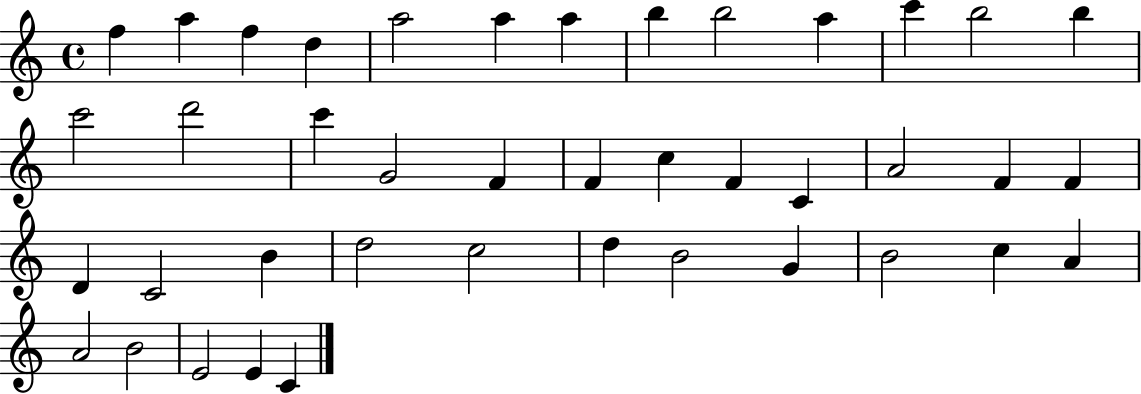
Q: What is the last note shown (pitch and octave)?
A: C4